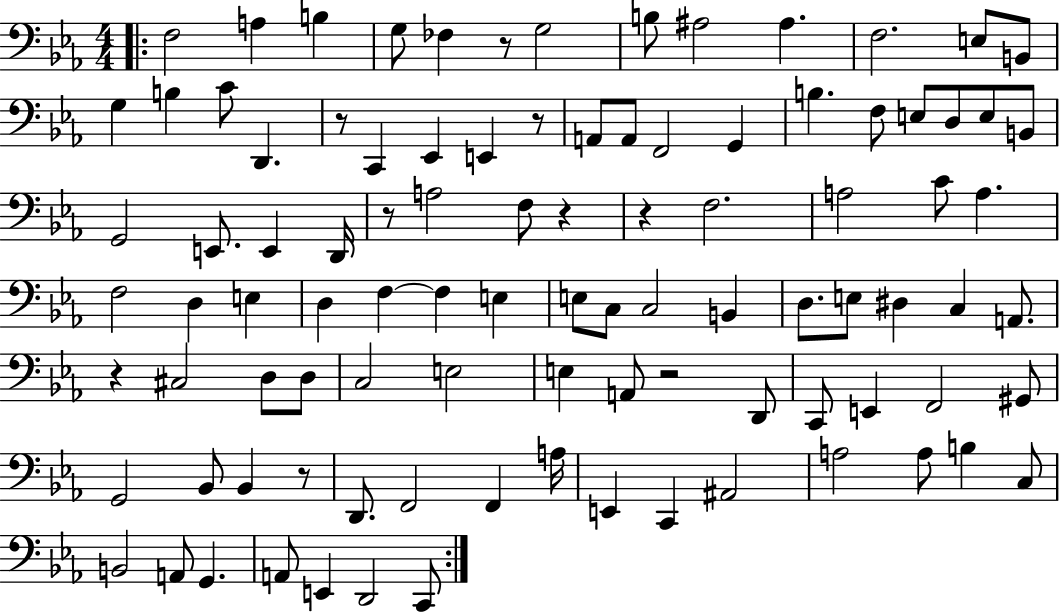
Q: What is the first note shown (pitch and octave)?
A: F3